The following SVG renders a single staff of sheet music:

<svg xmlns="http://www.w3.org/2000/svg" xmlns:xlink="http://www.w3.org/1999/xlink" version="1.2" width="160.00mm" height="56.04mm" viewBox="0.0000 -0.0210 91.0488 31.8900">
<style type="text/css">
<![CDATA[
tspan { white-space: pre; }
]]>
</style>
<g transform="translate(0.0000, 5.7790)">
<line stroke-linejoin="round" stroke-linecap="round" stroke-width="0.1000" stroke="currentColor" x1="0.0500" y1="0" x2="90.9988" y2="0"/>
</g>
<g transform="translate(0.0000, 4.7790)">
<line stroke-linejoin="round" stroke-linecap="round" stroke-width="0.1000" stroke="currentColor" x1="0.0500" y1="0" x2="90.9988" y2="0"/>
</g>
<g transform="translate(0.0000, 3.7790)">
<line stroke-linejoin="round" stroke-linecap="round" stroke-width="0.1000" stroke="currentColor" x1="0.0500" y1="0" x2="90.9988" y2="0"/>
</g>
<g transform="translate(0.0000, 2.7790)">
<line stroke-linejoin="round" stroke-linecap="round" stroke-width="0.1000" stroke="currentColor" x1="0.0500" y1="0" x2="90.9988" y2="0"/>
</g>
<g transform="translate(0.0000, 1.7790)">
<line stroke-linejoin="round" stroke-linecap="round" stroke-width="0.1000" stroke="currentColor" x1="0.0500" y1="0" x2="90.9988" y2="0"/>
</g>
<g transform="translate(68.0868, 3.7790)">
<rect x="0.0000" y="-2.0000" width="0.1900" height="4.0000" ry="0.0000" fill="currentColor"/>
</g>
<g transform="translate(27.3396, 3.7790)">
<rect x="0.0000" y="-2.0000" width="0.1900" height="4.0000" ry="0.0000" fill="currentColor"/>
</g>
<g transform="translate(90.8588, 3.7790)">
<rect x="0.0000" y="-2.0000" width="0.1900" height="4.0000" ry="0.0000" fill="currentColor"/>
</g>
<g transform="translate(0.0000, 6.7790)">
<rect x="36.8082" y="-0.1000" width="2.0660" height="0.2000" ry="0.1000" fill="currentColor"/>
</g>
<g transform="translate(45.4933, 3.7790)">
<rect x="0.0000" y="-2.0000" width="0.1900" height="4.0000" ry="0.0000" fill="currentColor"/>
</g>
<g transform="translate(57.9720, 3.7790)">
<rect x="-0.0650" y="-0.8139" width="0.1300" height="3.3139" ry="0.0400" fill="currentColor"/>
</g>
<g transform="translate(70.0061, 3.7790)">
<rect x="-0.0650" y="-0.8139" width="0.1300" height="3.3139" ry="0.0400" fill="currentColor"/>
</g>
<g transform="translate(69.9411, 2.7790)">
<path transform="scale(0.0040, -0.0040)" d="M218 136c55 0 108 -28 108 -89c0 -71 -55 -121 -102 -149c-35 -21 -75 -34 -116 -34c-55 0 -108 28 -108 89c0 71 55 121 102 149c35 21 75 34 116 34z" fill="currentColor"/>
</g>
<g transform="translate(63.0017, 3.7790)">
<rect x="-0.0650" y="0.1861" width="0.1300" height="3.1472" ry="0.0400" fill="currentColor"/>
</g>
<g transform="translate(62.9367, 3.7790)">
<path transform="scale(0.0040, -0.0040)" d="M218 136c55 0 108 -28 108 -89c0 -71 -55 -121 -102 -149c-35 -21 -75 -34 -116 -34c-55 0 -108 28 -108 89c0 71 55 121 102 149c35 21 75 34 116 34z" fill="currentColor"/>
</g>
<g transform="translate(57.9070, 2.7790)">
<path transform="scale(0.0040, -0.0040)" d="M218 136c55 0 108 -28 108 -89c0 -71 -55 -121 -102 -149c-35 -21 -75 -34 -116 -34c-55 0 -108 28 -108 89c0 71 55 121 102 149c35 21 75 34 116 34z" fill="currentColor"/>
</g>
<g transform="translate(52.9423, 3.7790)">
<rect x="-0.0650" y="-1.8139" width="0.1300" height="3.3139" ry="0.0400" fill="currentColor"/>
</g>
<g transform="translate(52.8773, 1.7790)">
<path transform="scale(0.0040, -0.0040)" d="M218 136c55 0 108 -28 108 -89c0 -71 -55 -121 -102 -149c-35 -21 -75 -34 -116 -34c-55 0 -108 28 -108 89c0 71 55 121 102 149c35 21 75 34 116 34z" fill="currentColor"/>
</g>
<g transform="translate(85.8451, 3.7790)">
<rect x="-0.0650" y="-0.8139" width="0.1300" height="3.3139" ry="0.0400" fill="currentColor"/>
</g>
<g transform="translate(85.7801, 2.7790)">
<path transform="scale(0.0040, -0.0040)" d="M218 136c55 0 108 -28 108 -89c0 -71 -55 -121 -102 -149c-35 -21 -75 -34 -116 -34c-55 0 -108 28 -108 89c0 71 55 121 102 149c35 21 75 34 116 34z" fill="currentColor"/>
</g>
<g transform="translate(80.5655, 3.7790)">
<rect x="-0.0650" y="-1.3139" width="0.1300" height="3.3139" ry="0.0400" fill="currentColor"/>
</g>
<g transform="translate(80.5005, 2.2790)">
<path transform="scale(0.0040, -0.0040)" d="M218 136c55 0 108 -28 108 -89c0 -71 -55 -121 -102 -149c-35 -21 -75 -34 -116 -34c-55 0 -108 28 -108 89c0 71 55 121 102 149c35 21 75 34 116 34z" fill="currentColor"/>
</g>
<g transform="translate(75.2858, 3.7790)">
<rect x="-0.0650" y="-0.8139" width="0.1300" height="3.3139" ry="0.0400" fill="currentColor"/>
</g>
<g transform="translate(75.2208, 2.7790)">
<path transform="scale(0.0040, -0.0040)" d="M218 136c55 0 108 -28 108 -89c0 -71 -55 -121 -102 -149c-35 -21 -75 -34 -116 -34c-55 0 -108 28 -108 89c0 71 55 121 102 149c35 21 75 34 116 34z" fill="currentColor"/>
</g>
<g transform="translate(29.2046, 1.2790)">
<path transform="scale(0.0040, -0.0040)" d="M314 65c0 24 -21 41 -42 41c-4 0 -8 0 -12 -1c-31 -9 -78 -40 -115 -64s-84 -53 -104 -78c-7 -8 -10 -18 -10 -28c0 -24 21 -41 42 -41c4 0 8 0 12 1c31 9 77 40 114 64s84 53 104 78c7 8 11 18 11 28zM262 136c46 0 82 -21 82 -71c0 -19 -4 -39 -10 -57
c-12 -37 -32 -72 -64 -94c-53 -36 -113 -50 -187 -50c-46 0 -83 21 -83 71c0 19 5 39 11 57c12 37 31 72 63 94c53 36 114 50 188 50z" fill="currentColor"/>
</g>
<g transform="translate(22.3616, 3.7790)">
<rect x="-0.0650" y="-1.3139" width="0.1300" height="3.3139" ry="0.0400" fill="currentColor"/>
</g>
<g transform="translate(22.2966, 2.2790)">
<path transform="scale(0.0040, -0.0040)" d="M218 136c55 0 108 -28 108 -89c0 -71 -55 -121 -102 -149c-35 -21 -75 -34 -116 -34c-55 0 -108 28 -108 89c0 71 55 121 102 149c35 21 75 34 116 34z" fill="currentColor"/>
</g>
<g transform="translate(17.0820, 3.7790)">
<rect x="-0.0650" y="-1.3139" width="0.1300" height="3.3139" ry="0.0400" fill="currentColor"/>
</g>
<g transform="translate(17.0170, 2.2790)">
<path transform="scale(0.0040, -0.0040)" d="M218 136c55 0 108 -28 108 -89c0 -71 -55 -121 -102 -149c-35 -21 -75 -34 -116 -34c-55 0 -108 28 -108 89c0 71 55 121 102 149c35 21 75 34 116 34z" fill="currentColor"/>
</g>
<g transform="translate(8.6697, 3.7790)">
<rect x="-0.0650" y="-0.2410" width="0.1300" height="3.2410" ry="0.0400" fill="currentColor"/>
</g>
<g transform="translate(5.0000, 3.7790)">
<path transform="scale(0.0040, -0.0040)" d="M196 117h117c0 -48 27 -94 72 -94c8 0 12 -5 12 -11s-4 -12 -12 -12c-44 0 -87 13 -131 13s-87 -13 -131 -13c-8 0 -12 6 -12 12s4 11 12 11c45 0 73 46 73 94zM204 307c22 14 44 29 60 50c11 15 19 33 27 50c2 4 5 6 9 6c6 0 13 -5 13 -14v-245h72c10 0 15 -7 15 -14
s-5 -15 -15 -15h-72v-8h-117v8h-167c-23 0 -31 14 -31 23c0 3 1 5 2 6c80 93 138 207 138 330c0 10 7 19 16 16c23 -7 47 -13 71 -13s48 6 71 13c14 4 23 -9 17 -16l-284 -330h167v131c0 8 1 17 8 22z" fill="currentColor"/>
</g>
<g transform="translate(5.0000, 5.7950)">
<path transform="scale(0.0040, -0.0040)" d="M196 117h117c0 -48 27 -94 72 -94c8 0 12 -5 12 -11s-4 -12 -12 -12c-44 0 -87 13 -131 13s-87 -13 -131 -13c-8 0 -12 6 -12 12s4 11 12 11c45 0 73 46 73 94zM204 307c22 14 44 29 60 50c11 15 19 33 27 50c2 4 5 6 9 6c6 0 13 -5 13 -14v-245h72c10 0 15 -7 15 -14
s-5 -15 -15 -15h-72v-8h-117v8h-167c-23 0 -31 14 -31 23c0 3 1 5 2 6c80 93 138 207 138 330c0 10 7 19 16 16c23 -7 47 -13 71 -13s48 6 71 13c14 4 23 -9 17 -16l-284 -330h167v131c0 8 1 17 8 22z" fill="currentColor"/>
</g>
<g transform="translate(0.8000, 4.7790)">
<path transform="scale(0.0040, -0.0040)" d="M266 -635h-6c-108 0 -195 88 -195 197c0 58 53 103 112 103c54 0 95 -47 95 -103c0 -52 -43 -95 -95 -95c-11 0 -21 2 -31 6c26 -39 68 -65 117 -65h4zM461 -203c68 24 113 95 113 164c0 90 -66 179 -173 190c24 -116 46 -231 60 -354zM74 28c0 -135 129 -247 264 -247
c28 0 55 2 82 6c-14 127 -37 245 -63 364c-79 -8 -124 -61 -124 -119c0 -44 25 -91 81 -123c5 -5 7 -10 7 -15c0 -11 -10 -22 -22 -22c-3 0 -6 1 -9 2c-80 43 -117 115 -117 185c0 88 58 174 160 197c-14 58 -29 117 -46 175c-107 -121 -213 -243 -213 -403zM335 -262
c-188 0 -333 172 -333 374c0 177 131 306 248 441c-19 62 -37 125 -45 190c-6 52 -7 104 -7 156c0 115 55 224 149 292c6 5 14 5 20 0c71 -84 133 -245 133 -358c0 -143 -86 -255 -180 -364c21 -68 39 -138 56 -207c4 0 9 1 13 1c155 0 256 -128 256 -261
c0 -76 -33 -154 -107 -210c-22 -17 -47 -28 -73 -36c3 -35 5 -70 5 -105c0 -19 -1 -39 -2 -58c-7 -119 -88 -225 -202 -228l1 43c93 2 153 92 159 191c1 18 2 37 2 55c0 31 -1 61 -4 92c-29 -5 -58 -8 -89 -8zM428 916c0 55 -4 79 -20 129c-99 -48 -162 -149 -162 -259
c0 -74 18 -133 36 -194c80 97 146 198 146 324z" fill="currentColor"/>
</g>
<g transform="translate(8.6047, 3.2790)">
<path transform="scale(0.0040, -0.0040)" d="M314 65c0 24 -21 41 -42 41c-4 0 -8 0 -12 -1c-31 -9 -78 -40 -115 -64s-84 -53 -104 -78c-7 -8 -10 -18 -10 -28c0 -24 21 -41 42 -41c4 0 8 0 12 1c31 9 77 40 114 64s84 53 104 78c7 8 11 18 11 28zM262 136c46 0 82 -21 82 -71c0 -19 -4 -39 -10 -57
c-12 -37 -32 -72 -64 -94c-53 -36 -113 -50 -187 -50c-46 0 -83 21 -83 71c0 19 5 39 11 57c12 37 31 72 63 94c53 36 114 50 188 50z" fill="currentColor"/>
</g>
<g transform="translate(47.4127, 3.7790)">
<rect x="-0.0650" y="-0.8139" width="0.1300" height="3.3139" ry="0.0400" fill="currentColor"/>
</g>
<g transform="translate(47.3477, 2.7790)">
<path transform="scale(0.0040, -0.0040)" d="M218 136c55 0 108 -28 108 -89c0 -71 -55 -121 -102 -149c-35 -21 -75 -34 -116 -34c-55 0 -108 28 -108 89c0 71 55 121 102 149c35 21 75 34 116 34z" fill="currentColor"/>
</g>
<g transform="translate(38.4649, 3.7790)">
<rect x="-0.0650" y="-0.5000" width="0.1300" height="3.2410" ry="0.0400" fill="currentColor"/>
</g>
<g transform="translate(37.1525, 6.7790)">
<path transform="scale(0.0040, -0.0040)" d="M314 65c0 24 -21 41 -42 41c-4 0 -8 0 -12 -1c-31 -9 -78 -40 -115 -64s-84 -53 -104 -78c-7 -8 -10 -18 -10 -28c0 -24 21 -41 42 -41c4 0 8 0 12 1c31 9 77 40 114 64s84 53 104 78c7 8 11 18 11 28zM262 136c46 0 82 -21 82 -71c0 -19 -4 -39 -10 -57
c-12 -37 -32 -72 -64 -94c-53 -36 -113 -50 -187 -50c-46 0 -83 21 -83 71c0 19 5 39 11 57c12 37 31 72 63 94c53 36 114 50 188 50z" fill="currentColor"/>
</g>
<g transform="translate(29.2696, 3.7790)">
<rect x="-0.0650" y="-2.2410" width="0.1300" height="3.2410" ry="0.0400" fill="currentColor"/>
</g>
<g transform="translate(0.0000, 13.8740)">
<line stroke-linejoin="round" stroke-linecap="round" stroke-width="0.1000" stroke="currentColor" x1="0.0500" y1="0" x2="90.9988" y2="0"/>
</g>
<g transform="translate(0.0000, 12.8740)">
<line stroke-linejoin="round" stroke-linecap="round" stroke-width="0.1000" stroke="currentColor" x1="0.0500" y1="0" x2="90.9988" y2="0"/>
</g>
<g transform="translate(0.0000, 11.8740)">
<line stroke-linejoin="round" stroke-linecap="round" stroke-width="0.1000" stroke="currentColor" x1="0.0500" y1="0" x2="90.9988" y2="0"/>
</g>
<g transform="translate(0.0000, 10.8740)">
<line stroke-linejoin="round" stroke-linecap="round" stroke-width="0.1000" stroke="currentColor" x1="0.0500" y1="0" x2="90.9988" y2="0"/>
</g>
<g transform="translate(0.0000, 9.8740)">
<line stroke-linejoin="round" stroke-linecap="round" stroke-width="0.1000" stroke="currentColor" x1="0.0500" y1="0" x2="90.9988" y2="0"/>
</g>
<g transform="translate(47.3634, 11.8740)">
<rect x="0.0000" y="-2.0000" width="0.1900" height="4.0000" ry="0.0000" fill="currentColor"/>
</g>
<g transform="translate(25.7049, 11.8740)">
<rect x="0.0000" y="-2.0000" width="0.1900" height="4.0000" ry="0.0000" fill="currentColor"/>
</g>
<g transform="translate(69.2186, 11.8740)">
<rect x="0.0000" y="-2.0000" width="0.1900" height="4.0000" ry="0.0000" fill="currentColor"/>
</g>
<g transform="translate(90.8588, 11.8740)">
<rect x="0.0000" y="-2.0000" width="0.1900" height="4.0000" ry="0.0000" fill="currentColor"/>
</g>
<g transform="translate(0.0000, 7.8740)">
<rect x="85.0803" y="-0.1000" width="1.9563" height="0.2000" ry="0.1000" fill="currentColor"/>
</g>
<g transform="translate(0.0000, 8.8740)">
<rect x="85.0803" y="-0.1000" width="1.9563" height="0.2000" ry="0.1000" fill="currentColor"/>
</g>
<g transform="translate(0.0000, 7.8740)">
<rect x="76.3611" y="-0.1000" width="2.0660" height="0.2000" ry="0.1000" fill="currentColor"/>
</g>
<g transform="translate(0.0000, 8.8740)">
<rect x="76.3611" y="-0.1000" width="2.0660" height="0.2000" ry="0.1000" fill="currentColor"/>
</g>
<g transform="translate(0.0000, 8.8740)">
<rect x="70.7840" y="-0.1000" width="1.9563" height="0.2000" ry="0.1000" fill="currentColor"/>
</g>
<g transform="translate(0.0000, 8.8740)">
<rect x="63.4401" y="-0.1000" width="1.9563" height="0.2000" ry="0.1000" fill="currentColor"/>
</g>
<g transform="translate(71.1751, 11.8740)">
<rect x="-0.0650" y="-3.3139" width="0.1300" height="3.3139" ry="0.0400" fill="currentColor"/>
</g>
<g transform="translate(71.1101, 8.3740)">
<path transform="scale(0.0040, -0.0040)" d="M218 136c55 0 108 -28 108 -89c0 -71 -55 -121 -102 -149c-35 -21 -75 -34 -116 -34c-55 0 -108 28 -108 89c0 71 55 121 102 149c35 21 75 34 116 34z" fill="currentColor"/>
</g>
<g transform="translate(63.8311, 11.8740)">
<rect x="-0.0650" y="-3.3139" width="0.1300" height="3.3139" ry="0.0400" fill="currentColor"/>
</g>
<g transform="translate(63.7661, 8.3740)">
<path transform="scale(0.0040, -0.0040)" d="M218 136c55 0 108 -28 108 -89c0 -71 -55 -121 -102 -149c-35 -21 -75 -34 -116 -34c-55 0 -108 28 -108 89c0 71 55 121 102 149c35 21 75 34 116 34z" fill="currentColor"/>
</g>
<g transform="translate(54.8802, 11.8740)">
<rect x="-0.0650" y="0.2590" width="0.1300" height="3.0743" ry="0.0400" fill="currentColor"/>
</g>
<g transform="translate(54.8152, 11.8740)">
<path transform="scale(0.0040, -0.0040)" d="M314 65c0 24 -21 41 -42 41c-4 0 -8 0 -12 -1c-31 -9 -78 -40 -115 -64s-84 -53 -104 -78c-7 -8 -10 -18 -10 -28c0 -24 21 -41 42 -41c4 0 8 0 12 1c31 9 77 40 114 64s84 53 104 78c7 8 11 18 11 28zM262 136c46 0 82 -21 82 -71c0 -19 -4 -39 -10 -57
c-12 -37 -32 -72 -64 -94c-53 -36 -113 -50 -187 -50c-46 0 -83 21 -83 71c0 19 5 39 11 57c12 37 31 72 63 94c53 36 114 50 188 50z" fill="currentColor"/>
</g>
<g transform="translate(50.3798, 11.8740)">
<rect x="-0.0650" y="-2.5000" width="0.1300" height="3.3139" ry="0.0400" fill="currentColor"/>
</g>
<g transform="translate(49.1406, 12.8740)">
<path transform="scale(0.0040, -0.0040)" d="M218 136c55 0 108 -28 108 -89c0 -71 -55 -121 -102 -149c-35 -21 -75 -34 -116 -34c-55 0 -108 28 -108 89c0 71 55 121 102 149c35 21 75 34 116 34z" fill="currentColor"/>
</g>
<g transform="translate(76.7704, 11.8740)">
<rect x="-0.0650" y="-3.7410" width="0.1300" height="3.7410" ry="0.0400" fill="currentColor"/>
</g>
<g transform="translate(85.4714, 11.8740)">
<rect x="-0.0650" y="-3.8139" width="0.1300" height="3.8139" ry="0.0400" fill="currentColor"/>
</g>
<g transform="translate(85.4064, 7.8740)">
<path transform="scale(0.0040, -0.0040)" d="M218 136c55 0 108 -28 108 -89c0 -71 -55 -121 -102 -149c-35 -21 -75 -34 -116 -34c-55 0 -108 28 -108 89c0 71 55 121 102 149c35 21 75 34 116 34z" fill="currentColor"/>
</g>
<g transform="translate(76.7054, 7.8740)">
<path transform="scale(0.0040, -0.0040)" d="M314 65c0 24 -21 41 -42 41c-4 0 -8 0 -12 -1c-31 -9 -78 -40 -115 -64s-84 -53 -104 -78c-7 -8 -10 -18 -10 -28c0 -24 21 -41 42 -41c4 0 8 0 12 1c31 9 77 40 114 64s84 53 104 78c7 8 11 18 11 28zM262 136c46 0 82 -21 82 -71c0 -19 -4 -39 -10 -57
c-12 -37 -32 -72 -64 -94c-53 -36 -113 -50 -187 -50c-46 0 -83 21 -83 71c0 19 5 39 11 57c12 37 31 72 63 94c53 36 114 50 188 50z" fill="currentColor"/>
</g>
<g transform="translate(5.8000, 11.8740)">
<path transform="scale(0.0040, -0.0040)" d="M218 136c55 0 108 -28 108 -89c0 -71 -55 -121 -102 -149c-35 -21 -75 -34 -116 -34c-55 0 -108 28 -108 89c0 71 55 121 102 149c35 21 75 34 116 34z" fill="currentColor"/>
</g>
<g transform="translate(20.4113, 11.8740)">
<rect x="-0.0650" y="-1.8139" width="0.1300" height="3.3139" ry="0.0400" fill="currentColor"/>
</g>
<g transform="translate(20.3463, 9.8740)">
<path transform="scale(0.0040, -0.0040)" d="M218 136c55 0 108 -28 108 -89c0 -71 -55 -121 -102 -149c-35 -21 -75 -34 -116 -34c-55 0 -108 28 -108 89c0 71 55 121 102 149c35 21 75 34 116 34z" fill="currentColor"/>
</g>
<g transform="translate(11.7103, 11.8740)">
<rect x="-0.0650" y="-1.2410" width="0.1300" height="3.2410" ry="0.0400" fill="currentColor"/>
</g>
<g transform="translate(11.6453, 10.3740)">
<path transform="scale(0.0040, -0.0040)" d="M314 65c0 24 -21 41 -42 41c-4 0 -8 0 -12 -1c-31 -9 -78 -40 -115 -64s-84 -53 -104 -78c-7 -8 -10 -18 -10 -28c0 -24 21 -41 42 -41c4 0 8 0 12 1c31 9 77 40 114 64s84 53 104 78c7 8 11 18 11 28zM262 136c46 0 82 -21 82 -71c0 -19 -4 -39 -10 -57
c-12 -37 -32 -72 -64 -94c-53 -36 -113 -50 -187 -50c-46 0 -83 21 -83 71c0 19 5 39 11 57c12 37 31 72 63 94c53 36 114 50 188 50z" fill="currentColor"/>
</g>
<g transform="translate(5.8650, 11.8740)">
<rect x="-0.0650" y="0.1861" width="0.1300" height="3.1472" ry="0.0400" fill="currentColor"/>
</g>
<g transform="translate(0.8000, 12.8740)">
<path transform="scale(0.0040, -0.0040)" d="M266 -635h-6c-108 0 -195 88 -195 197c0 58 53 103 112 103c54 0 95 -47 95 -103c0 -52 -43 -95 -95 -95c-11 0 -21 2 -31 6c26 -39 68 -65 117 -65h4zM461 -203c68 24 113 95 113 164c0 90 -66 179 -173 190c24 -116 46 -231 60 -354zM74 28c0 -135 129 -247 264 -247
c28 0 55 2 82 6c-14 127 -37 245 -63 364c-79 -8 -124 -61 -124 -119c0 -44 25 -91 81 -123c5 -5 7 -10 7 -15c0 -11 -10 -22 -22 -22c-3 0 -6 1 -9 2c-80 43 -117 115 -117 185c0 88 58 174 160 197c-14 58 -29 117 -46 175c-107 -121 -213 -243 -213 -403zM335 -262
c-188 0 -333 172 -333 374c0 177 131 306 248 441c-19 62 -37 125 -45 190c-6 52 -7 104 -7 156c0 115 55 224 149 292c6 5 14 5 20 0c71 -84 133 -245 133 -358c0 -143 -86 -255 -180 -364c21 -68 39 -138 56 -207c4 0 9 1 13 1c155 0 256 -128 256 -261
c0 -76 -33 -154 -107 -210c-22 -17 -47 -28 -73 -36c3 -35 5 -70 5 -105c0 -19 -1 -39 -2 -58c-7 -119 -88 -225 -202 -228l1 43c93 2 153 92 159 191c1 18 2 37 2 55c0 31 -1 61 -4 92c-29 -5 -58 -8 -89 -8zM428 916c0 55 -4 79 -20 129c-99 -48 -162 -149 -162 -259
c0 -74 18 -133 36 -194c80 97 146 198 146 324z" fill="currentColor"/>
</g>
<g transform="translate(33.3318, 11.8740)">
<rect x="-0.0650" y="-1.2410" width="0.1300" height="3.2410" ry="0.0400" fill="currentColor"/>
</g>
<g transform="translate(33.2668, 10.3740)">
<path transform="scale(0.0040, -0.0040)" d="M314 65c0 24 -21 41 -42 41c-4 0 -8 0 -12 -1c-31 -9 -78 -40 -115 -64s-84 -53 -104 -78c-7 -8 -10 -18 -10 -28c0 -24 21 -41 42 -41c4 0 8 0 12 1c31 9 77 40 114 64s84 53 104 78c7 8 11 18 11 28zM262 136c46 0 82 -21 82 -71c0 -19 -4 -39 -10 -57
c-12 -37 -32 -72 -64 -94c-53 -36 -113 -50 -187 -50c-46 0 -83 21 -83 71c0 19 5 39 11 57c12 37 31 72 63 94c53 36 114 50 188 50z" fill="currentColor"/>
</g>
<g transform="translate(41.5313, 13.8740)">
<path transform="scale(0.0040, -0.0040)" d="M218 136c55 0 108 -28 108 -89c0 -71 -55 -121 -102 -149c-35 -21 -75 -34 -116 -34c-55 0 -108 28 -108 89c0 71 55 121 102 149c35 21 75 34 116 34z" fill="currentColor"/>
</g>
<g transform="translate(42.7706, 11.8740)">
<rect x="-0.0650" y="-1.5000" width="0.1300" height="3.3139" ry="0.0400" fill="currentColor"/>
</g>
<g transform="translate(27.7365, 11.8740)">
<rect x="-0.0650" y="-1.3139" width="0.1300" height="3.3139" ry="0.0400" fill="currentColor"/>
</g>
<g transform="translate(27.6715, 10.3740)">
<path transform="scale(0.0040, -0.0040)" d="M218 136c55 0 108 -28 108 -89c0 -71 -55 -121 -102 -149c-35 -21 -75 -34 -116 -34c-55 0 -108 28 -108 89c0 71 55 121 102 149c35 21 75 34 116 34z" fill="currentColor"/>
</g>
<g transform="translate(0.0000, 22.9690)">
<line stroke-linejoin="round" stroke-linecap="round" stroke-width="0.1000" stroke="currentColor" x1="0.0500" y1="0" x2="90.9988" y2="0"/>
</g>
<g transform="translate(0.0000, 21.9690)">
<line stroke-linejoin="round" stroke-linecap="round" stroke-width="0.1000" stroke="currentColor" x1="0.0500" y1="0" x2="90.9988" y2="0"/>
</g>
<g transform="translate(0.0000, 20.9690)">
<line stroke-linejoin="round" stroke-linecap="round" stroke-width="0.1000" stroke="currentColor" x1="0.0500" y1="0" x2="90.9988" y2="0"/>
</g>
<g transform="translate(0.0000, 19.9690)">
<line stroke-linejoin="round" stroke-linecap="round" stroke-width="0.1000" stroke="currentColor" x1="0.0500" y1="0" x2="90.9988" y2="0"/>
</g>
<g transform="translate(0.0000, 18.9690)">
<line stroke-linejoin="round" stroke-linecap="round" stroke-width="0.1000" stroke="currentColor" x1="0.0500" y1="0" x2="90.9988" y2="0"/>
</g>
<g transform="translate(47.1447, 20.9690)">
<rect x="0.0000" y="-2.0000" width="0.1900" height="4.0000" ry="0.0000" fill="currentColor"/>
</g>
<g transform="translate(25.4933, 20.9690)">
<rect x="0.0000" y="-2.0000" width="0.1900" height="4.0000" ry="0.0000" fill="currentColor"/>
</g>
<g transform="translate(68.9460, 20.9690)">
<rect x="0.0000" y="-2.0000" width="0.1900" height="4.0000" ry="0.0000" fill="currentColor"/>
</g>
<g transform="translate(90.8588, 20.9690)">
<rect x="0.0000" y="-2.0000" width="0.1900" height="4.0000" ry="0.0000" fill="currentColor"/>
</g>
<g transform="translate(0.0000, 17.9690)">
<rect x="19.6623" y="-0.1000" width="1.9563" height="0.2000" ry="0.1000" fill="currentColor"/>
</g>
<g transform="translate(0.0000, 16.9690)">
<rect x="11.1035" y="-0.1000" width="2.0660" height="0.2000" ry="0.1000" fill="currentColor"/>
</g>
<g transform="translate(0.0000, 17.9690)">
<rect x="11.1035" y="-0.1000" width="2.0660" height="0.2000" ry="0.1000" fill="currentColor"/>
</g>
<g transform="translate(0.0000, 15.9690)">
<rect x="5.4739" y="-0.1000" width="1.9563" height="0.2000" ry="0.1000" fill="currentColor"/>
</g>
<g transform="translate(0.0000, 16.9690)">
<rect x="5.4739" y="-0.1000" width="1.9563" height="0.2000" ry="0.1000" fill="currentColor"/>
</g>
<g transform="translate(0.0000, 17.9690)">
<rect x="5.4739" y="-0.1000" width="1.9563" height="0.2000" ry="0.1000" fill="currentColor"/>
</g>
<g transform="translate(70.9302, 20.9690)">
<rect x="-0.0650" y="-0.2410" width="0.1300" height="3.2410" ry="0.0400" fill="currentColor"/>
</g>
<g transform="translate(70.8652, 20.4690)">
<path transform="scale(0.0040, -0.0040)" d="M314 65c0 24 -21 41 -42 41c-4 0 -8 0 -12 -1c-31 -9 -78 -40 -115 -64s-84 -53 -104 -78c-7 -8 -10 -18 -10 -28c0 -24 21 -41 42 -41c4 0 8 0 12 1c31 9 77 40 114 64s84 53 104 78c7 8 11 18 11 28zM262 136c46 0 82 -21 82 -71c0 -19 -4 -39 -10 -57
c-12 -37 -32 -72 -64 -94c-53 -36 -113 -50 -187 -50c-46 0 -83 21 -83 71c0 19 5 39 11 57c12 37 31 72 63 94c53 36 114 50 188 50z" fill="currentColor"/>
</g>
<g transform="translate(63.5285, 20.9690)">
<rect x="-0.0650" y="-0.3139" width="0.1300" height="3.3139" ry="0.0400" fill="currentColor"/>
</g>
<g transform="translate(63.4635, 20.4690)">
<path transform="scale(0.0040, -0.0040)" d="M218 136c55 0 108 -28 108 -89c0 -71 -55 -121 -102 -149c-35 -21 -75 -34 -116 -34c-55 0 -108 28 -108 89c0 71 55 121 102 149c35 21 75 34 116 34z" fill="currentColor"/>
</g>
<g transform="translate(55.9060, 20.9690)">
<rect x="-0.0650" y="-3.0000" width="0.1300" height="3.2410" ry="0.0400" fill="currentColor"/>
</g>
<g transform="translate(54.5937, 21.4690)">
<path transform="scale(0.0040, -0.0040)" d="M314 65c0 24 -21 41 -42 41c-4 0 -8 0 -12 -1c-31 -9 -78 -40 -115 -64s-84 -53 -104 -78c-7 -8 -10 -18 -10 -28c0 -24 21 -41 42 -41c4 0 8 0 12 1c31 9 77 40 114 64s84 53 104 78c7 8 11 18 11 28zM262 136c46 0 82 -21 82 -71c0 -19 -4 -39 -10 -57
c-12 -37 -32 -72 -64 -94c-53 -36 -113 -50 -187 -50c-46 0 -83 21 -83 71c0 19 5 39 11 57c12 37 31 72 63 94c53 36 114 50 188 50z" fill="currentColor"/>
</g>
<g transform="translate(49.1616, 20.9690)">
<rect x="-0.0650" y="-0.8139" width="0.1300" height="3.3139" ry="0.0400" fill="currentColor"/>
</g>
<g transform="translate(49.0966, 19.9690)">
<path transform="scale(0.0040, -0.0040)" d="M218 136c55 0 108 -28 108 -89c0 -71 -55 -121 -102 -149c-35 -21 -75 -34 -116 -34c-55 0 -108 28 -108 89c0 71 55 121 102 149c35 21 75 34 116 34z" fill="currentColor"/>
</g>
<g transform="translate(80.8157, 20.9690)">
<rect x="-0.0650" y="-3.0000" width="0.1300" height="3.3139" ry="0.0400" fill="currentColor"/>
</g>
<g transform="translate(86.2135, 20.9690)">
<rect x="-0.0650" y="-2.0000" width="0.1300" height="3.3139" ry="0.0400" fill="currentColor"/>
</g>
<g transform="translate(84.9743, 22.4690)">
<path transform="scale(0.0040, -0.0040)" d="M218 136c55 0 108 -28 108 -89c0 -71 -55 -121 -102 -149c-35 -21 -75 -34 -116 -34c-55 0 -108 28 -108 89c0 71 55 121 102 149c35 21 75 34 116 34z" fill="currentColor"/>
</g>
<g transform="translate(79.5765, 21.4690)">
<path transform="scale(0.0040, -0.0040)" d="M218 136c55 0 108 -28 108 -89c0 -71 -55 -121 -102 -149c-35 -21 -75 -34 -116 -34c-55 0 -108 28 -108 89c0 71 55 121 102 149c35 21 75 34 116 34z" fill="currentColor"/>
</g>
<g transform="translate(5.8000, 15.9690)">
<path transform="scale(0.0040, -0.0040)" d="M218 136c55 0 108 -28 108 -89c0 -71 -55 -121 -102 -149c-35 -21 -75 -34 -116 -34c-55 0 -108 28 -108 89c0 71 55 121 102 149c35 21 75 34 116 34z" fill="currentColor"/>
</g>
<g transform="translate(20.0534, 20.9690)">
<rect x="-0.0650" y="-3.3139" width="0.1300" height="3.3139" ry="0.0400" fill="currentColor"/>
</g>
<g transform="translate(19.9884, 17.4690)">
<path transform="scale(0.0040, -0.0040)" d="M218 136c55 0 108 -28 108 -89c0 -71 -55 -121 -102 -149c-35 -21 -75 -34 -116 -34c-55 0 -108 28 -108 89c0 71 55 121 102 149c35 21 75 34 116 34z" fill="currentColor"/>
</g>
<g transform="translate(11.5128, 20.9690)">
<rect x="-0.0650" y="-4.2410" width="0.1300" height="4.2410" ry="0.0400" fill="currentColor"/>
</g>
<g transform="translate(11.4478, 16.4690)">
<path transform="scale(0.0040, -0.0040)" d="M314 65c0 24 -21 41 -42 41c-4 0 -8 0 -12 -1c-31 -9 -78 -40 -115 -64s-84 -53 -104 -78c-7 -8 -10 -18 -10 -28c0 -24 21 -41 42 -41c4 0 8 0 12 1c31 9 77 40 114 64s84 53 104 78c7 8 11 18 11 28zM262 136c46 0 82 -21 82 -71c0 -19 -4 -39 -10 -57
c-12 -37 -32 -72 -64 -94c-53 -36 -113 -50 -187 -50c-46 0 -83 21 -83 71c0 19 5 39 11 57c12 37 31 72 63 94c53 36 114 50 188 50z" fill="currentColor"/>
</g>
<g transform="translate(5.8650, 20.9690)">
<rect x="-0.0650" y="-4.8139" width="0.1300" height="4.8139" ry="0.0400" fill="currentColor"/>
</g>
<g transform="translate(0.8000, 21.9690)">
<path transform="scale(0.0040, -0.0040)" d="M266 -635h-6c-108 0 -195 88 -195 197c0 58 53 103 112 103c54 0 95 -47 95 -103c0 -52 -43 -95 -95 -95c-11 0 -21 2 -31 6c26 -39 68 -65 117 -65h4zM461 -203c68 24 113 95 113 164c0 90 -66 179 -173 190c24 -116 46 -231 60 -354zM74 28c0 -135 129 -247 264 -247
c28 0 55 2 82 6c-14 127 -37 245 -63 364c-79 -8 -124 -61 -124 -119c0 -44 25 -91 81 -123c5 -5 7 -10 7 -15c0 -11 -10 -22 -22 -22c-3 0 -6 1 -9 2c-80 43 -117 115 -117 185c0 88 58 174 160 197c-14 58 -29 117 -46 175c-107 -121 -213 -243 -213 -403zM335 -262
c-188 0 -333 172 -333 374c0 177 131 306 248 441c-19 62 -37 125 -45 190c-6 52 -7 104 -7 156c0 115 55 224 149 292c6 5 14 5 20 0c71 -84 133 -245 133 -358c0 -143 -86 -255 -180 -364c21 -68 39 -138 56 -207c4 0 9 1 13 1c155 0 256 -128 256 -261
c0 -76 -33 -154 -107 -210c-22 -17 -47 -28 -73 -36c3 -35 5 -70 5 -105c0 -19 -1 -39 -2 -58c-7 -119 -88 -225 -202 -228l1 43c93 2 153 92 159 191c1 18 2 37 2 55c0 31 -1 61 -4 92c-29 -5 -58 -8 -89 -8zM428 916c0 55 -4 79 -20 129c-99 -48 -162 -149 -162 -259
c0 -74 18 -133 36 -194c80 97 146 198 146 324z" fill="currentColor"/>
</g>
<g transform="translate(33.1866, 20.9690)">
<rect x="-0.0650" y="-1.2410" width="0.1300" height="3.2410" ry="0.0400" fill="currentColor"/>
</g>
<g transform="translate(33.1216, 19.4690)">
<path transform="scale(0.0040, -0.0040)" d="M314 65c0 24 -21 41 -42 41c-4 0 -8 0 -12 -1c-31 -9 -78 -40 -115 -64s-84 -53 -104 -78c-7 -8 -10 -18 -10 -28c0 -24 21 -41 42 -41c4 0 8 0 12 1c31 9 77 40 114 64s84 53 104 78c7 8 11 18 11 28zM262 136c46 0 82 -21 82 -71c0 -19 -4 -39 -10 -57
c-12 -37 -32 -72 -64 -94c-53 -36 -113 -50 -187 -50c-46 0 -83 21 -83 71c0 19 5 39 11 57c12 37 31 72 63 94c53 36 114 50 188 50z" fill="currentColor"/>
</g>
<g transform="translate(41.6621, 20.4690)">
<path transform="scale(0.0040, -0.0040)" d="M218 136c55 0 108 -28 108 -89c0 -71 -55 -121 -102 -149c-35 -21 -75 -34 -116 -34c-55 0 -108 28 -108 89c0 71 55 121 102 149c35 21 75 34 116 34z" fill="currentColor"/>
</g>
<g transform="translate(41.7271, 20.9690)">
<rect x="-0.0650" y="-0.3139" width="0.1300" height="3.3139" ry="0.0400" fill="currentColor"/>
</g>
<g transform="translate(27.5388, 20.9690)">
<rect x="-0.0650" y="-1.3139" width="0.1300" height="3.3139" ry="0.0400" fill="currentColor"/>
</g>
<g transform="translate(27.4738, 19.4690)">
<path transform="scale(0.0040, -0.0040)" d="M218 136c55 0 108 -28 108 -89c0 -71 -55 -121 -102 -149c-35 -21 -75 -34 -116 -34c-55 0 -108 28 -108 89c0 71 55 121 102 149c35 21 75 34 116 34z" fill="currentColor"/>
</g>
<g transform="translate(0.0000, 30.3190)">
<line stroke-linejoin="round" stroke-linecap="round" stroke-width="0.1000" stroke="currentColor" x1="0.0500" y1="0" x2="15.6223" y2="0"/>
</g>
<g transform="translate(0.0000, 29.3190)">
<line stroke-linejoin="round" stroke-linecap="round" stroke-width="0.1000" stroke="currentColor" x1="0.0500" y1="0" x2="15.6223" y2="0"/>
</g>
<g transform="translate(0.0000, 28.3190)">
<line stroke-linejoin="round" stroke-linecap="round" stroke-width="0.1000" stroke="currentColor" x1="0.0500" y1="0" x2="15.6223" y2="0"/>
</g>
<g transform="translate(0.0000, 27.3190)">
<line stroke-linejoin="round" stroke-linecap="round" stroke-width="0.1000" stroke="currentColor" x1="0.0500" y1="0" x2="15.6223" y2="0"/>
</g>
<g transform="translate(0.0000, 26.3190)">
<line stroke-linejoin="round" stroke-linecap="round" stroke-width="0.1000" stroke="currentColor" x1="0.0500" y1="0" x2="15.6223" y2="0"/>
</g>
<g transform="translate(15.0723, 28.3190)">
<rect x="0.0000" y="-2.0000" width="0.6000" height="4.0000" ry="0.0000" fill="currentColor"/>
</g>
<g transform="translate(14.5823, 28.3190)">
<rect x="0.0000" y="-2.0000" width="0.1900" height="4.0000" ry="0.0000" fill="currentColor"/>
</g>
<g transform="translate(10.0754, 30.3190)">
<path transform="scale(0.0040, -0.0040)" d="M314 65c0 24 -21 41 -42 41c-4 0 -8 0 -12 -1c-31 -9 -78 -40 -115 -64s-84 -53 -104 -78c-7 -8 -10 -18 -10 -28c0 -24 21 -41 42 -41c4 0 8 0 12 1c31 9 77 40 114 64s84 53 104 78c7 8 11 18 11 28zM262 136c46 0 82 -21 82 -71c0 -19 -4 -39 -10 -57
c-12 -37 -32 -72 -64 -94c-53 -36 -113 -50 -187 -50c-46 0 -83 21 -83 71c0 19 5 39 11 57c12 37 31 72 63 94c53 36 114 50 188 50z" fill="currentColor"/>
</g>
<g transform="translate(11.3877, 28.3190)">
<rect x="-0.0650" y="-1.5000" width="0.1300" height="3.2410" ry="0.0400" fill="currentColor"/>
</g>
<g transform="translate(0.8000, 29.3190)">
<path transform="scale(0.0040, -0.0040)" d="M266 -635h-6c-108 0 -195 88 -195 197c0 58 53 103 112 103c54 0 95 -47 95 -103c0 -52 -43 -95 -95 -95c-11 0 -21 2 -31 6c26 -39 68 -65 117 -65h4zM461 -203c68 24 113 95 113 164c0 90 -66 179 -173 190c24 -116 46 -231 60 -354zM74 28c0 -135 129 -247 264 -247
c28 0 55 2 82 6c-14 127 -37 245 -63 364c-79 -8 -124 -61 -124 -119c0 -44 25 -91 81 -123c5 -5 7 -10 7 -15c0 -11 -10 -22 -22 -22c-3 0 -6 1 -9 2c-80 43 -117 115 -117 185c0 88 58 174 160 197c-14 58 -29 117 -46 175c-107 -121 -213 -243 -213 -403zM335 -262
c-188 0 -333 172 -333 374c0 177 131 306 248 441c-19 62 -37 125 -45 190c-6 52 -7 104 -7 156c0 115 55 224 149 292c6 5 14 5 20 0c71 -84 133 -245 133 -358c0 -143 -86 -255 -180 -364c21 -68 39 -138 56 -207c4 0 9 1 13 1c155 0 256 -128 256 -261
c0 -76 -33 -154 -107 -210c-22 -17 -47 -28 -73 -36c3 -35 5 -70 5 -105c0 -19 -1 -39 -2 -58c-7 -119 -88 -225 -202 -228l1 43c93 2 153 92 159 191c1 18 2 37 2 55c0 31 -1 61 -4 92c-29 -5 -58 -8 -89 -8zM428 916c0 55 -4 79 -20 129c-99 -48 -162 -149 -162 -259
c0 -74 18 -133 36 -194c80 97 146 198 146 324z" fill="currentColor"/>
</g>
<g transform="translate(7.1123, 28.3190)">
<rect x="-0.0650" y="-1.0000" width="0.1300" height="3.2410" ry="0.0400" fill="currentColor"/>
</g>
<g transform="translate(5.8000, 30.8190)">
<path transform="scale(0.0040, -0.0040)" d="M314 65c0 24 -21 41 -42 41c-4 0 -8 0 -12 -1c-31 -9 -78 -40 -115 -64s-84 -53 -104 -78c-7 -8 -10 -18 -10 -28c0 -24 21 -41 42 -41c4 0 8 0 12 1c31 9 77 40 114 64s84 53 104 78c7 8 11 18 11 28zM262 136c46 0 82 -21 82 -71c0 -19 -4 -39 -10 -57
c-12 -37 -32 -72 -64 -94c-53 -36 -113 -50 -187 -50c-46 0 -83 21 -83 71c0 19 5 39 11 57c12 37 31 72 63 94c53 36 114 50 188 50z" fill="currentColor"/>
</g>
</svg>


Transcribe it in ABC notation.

X:1
T:
M:4/4
L:1/8
K:C
c4 e2 e2 | g4 C4 | d2 f2 d2 B2 | d2 d2 e2 d2 |
B2 e4 f2 | e2 e4 E2 | G2 B4 b2 | b2 c'4 c'2 |
e'2 d'4 b2 | e2 e4 c2 | d2 A4 c2 | c4 A2 F2 |
D4 E4 |]